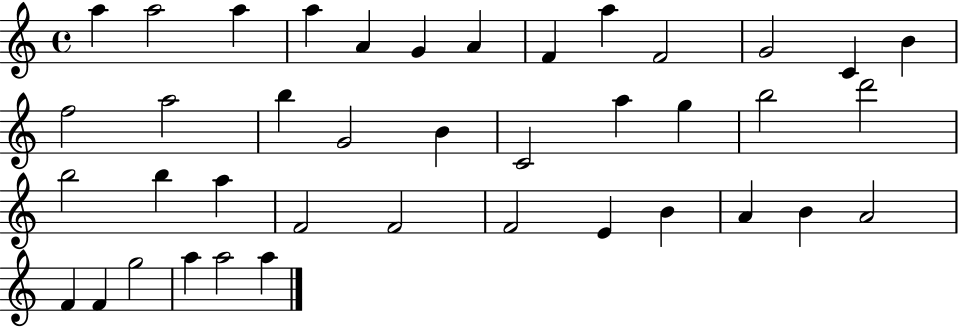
A5/q A5/h A5/q A5/q A4/q G4/q A4/q F4/q A5/q F4/h G4/h C4/q B4/q F5/h A5/h B5/q G4/h B4/q C4/h A5/q G5/q B5/h D6/h B5/h B5/q A5/q F4/h F4/h F4/h E4/q B4/q A4/q B4/q A4/h F4/q F4/q G5/h A5/q A5/h A5/q